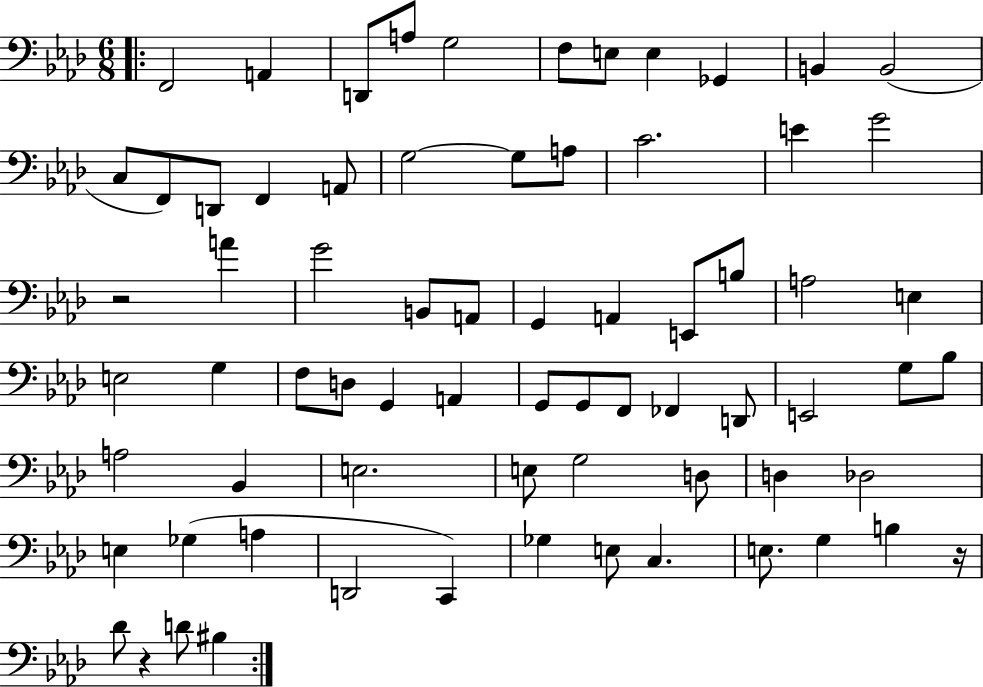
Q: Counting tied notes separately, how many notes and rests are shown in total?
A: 71